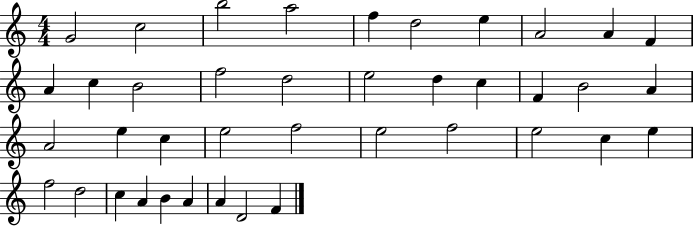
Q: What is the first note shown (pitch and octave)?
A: G4